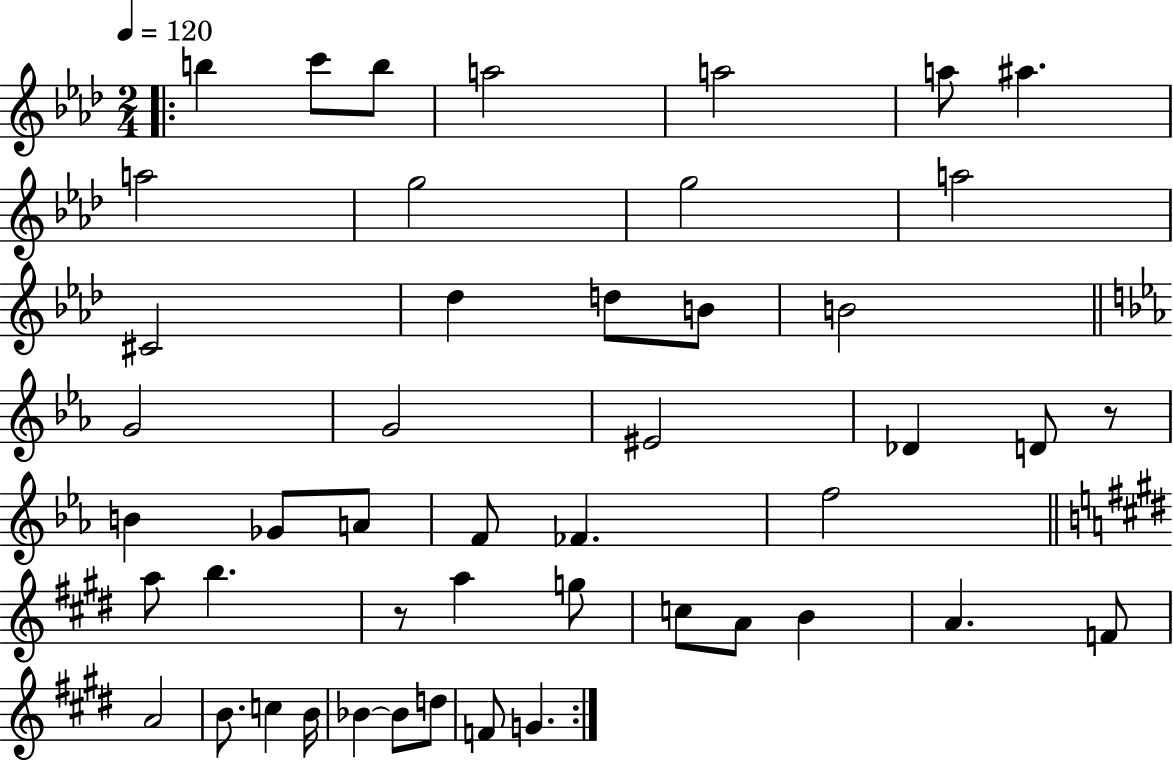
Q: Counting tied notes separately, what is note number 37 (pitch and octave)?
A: A4